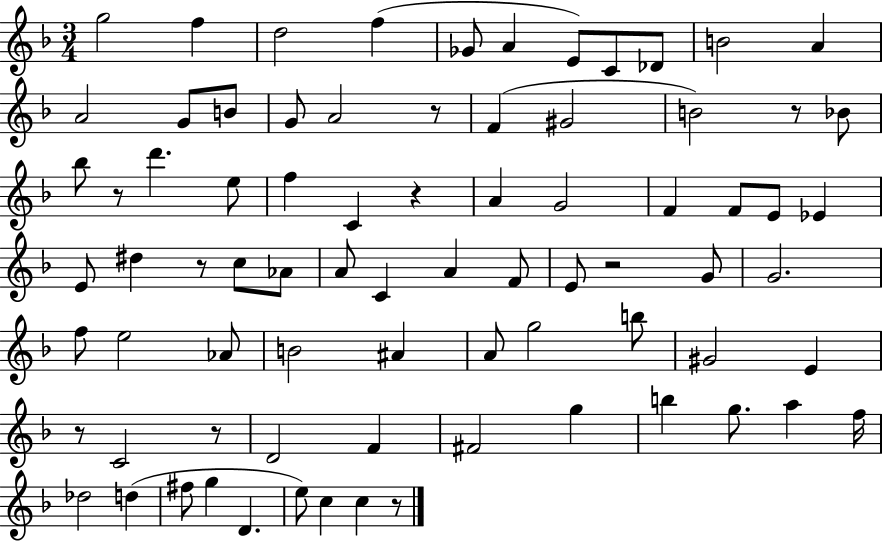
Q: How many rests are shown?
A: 9